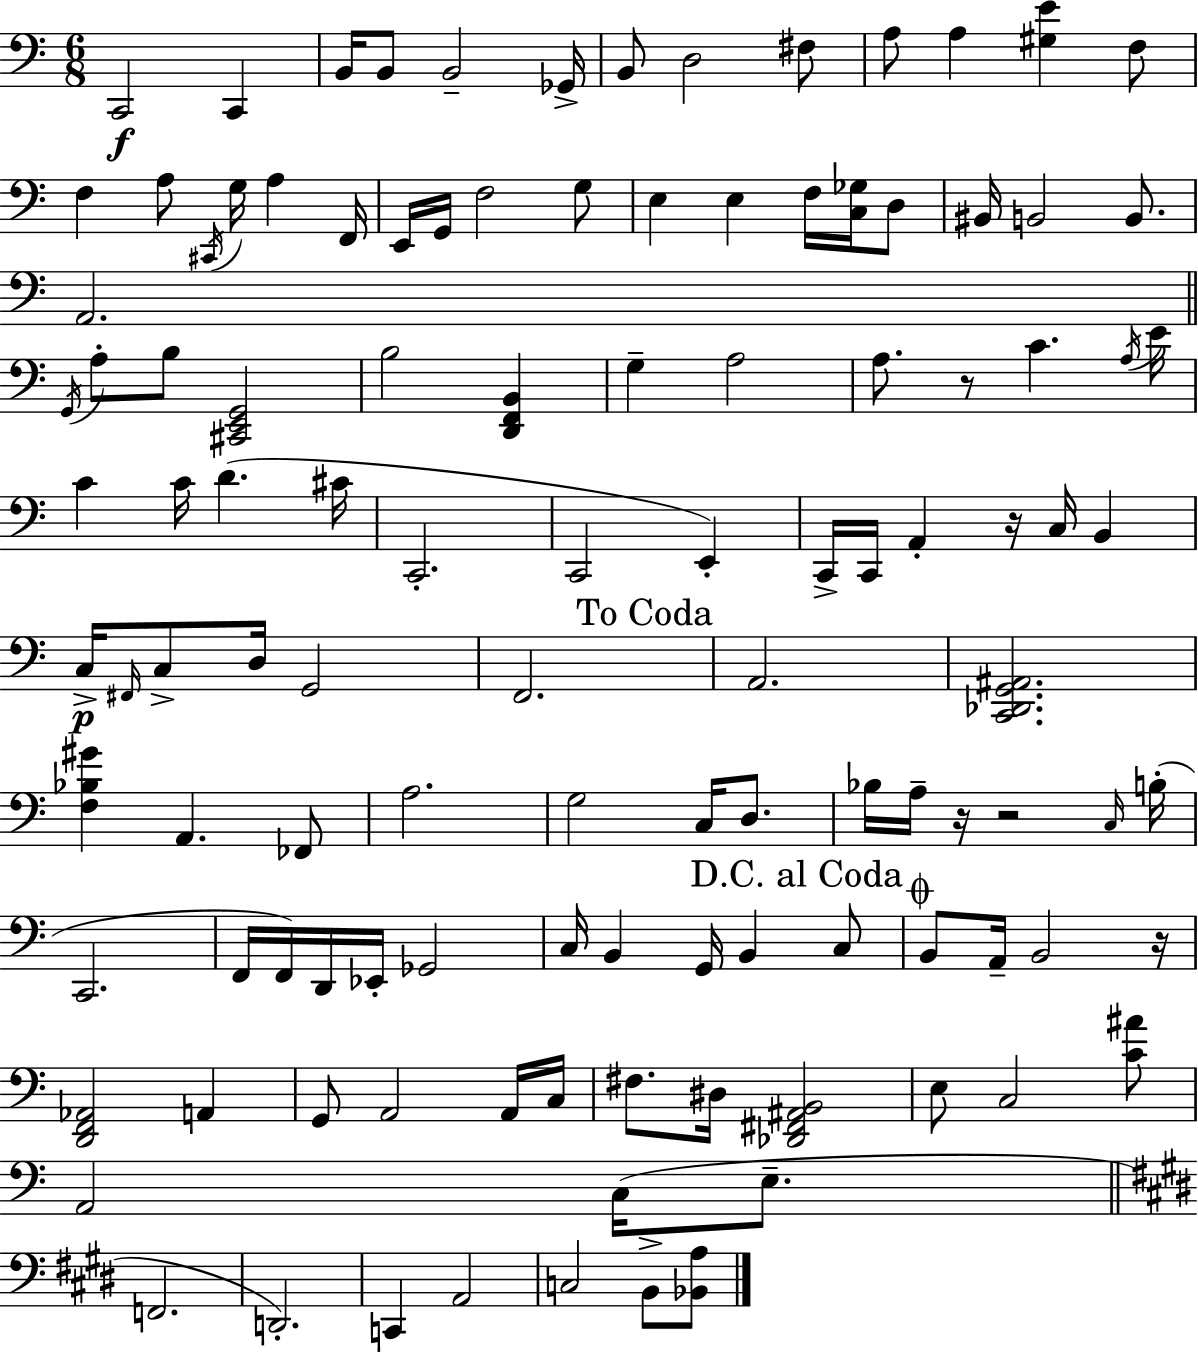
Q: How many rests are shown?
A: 5